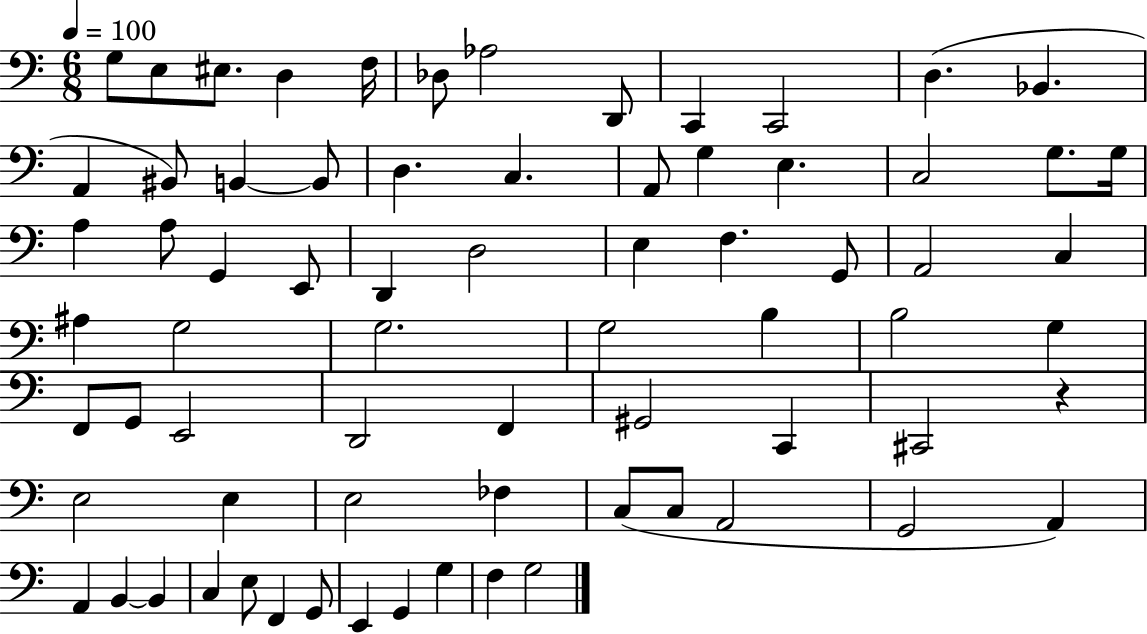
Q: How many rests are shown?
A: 1